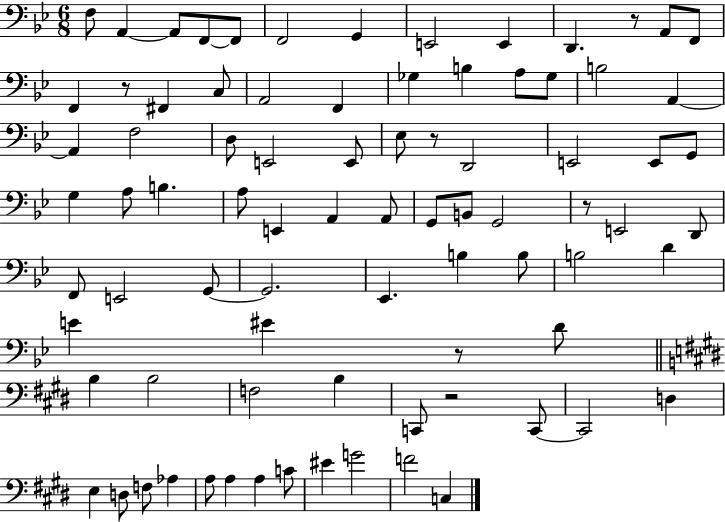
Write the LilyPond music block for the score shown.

{
  \clef bass
  \numericTimeSignature
  \time 6/8
  \key bes \major
  f8 a,4~ a,8 f,8~ f,8 | f,2 g,4 | e,2 e,4 | d,4. r8 a,8 f,8 | \break f,4 r8 fis,4 c8 | a,2 f,4 | ges4 b4 a8 ges8 | b2 a,4~ | \break a,4 f2 | d8 e,2 e,8 | ees8 r8 d,2 | e,2 e,8 g,8 | \break g4 a8 b4. | a8 e,4 a,4 a,8 | g,8 b,8 g,2 | r8 e,2 d,8 | \break f,8 e,2 g,8~ | g,2. | ees,4. b4 b8 | b2 d'4 | \break e'4 eis'4 r8 d'8 | \bar "||" \break \key e \major b4 b2 | f2 b4 | c,8 r2 c,8~ | c,2 d4 | \break e4 d8 f8 aes4 | a8 a4 a4 c'8 | eis'4 g'2 | f'2 c4 | \break \bar "|."
}